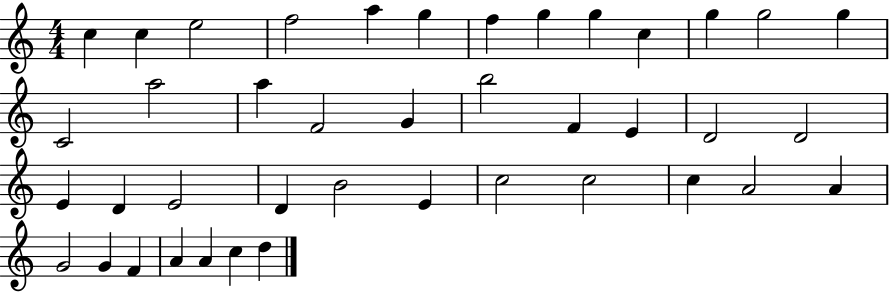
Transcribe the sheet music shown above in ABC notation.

X:1
T:
M:4/4
L:1/8
K:C
c2 c2 e4 | f4 a2 g2 | f2 g2 g2 c2 | g2 g4 g2 |
C4 a4 | a2 F4 G2 | b4 F2 E2 | D4 D4 |
E2 D2 E4 | D2 B4 E2 | c4 c4 | c2 A4 A2 |
G4 G2 F2 | A2 A2 c2 d2 |]